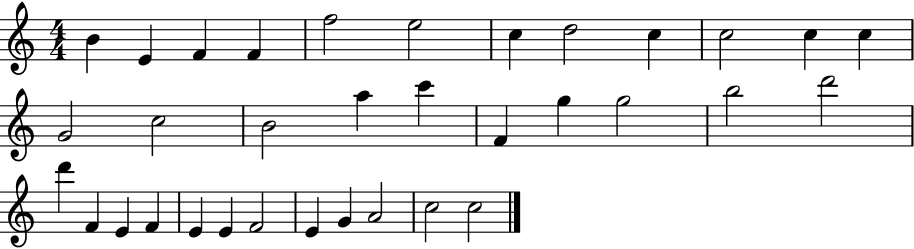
{
  \clef treble
  \numericTimeSignature
  \time 4/4
  \key c \major
  b'4 e'4 f'4 f'4 | f''2 e''2 | c''4 d''2 c''4 | c''2 c''4 c''4 | \break g'2 c''2 | b'2 a''4 c'''4 | f'4 g''4 g''2 | b''2 d'''2 | \break d'''4 f'4 e'4 f'4 | e'4 e'4 f'2 | e'4 g'4 a'2 | c''2 c''2 | \break \bar "|."
}